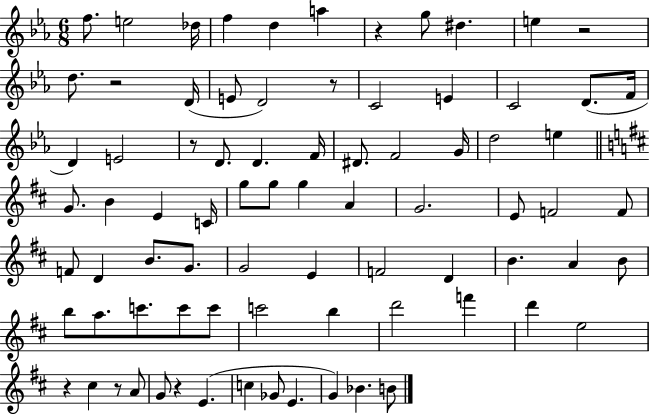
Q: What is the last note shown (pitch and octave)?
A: B4